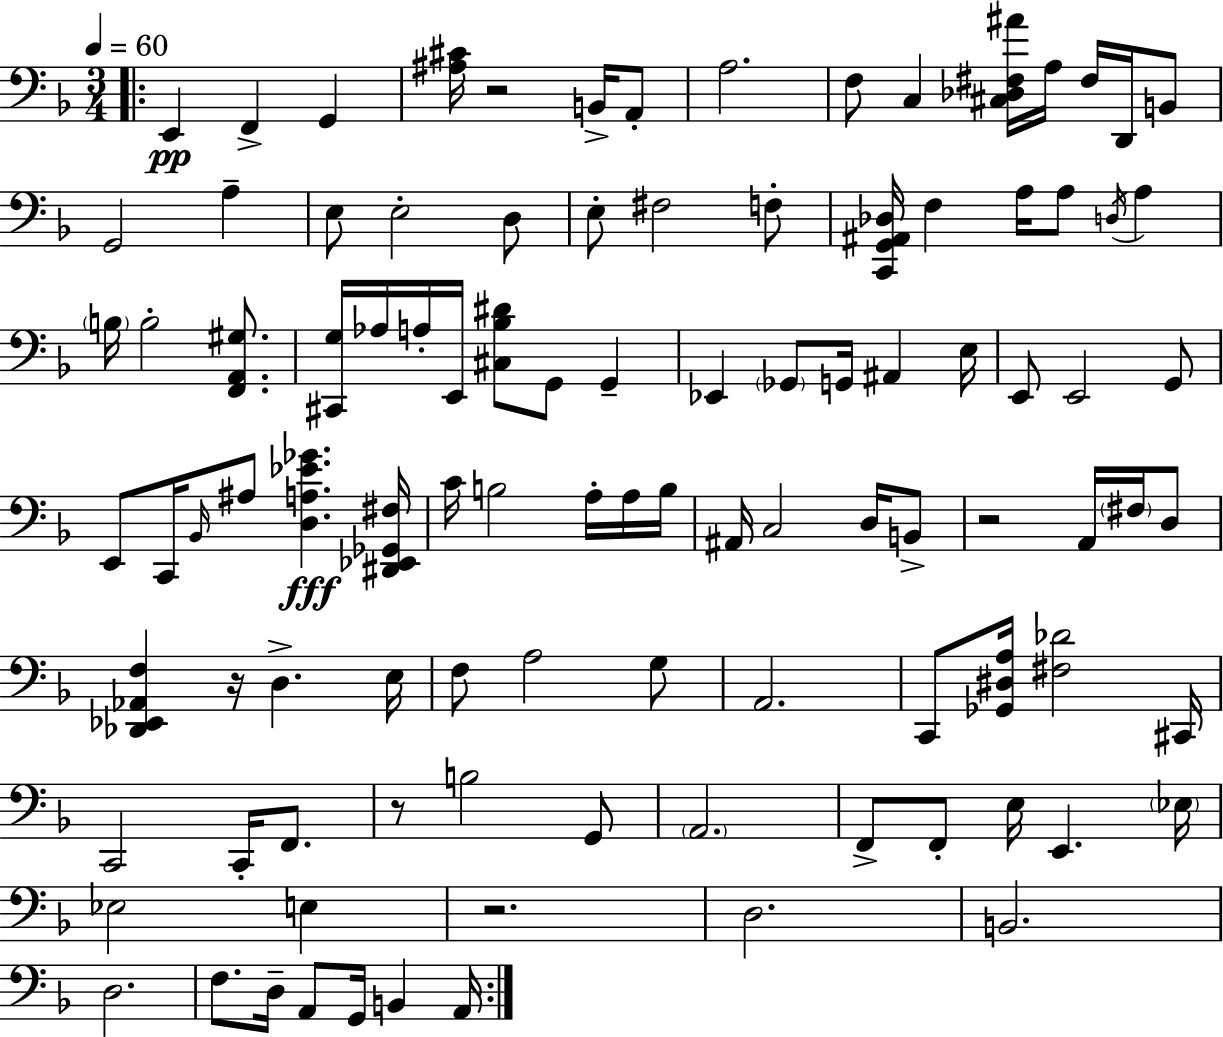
X:1
T:
M:3/4
L:1/8
Q:1/4=60
K:Dm clef=bass
|: !pp!E,,2 !accent!F,,2 G,,2 | [^A,^C]/2 z4 !accent!=B,,/2 .=A,, | A,6 | F, C,2 [^C,_D,^F,^A]/2 =A,/2 ^F,/2 =D,,/2 =B,, |
G,,4 !tenuto!A,2 | E, .E,4 D, | .E, ^F,4 .=F, | [C,,G,,^A,,_D,]/2 F,2 =A,/2 =A, {/=D,/2} =A,2 |
=B,/2 .=B,4 [F,,A,,^G,]3/2 | [^C,,G,]/2 _A,/2 .=A,/2 E,,/2 [^C,B,^D] G,, !tenuto!G,,2 | _E,,2 _G,, =G,,/2 ^A,,2 =E,/2 | E,, E,,4 G,, |
E,, C,,/2 {B,,/2} ^A, !fff![D,=A,_E_G]3 [^D,,_E,,_G,,^F,]/2 | C/2 =B,4 .A,/2 A,/2 =B,/2 | ^A,,/2 C,4 D,/2 !accent!=B,, | z4 A,,/2 ^F,/2 D, |
[_D,,_E,,_A,,F,]2 z/2 !accent!=D,3 =E,/2 | F, A,4 G, | A,,6 | C,, [_G,,^D,A,]/2 [^F,_D]4 ^C,,/2 |
C,,4 .C,,/2 F,,3/2 | z =B,4 G,, | A,,6 | !accent!F,, .F,, E,/2 E,,3 _E,/2 |
_E,4 =E,2 | z6 | D,6 | =B,,6 |
D,6 | F,3/2 !tenuto!D,/2 A,, G,,/2 =B,,2 A,,/2 :|